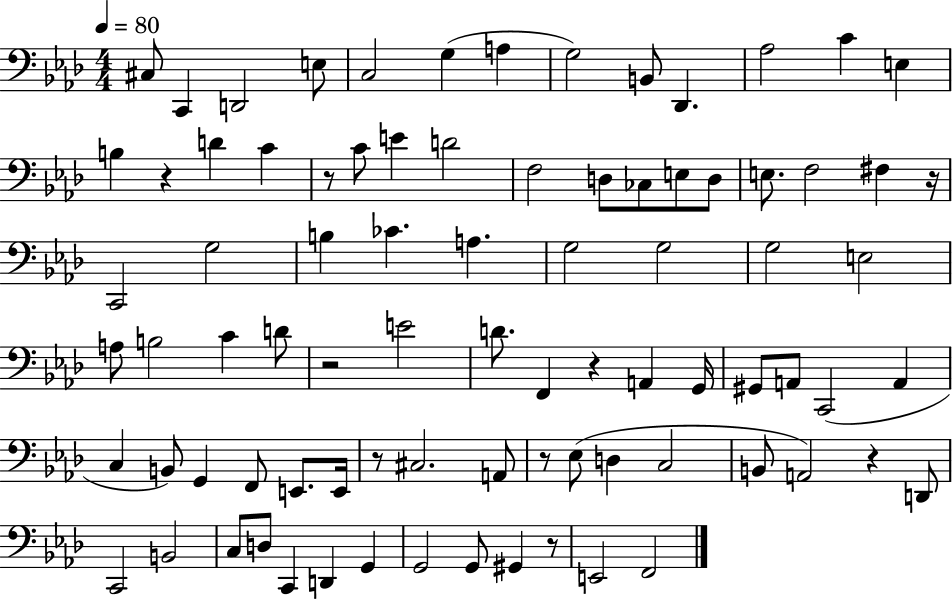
{
  \clef bass
  \numericTimeSignature
  \time 4/4
  \key aes \major
  \tempo 4 = 80
  cis8 c,4 d,2 e8 | c2 g4( a4 | g2) b,8 des,4. | aes2 c'4 e4 | \break b4 r4 d'4 c'4 | r8 c'8 e'4 d'2 | f2 d8 ces8 e8 d8 | e8. f2 fis4 r16 | \break c,2 g2 | b4 ces'4. a4. | g2 g2 | g2 e2 | \break a8 b2 c'4 d'8 | r2 e'2 | d'8. f,4 r4 a,4 g,16 | gis,8 a,8 c,2( a,4 | \break c4 b,8) g,4 f,8 e,8. e,16 | r8 cis2. a,8 | r8 ees8( d4 c2 | b,8 a,2) r4 d,8 | \break c,2 b,2 | c8 d8 c,4 d,4 g,4 | g,2 g,8 gis,4 r8 | e,2 f,2 | \break \bar "|."
}